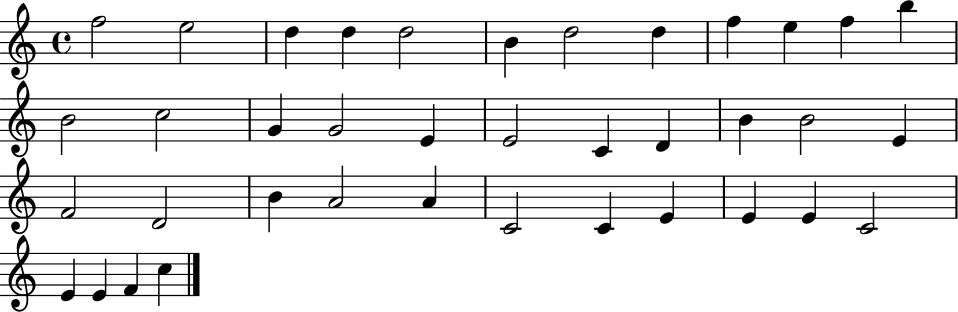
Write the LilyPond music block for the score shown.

{
  \clef treble
  \time 4/4
  \defaultTimeSignature
  \key c \major
  f''2 e''2 | d''4 d''4 d''2 | b'4 d''2 d''4 | f''4 e''4 f''4 b''4 | \break b'2 c''2 | g'4 g'2 e'4 | e'2 c'4 d'4 | b'4 b'2 e'4 | \break f'2 d'2 | b'4 a'2 a'4 | c'2 c'4 e'4 | e'4 e'4 c'2 | \break e'4 e'4 f'4 c''4 | \bar "|."
}